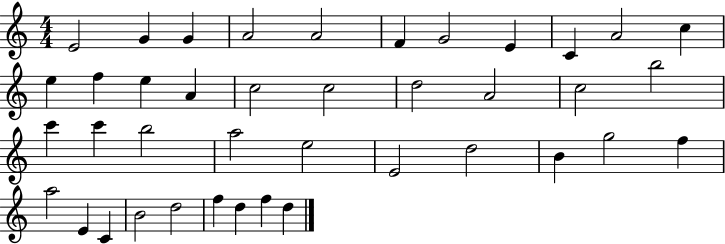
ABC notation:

X:1
T:
M:4/4
L:1/8
K:C
E4 G2 G2 | A4 A4 | F2 G4 E2 | C2 A4 c2 |
e2 f2 e2 A2 | c4 c4 | d4 A4 | c4 b4 |
c'2 c'2 b4 | a4 e4 | E4 d4 | B2 g4 f2 |
a4 E2 C2 | B4 d4 | f2 d2 f2 d2 |]